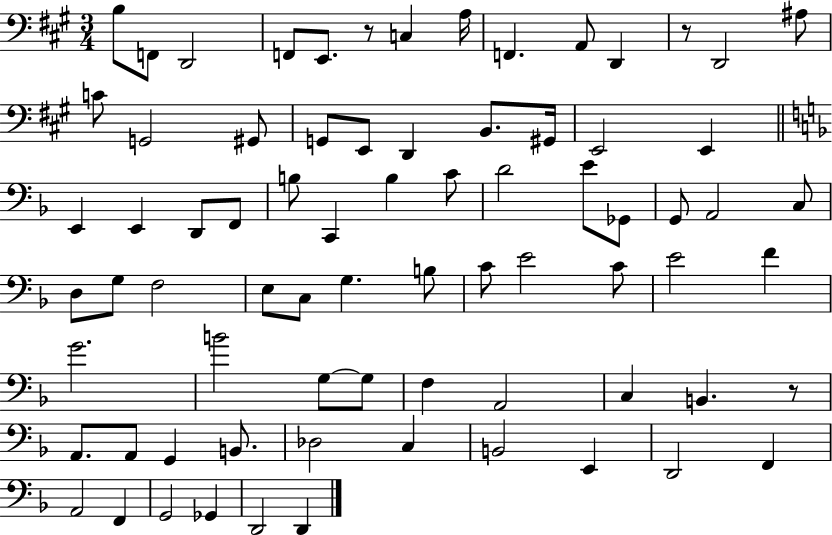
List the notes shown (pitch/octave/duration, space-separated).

B3/e F2/e D2/h F2/e E2/e. R/e C3/q A3/s F2/q. A2/e D2/q R/e D2/h A#3/e C4/e G2/h G#2/e G2/e E2/e D2/q B2/e. G#2/s E2/h E2/q E2/q E2/q D2/e F2/e B3/e C2/q B3/q C4/e D4/h E4/e Gb2/e G2/e A2/h C3/e D3/e G3/e F3/h E3/e C3/e G3/q. B3/e C4/e E4/h C4/e E4/h F4/q G4/h. B4/h G3/e G3/e F3/q A2/h C3/q B2/q. R/e A2/e. A2/e G2/q B2/e. Db3/h C3/q B2/h E2/q D2/h F2/q A2/h F2/q G2/h Gb2/q D2/h D2/q